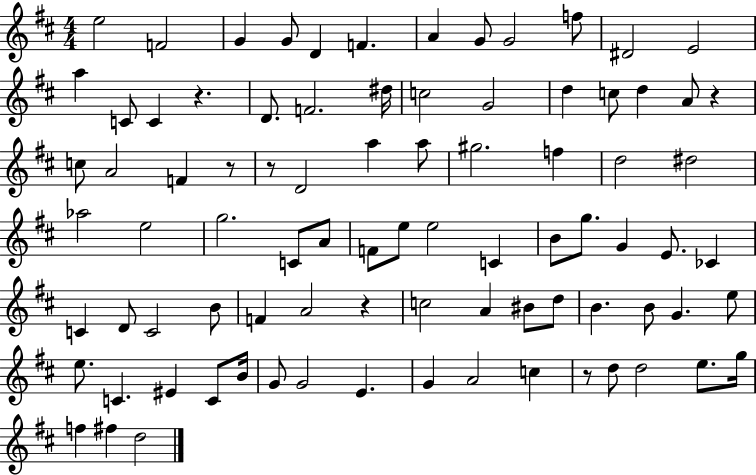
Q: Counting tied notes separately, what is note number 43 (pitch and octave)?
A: C4